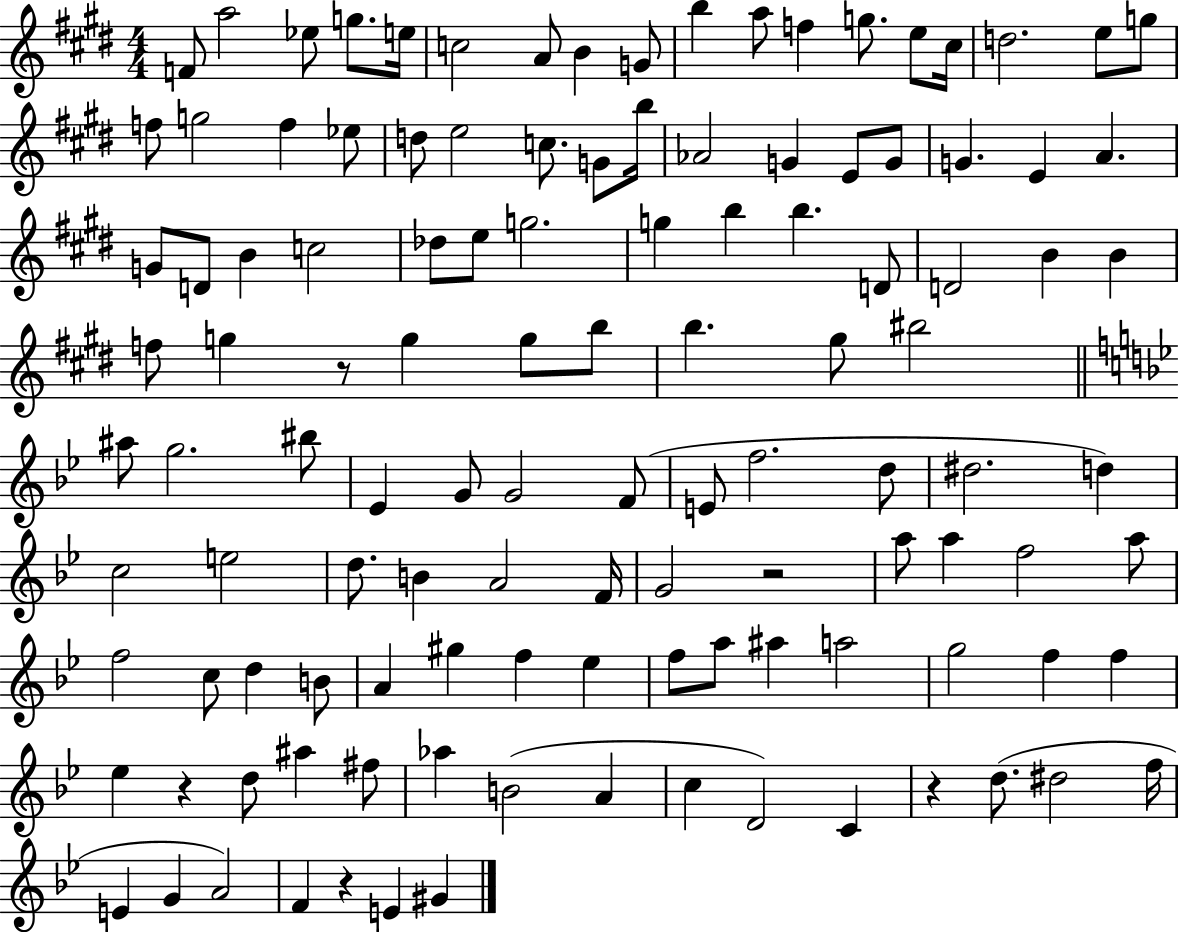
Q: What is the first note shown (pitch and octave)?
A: F4